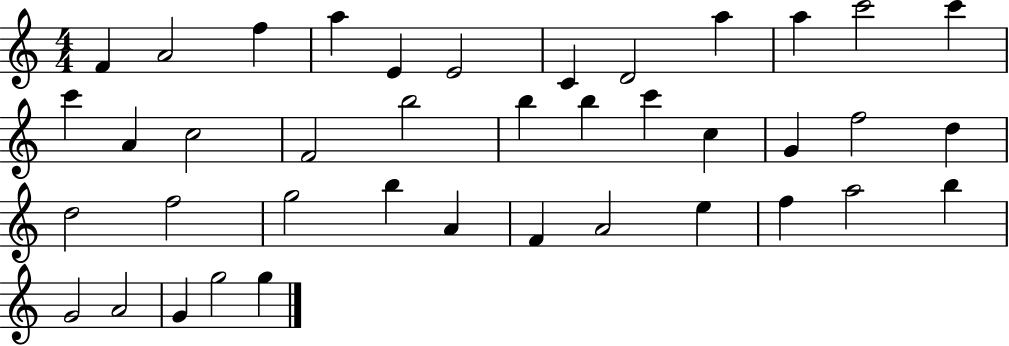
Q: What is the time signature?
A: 4/4